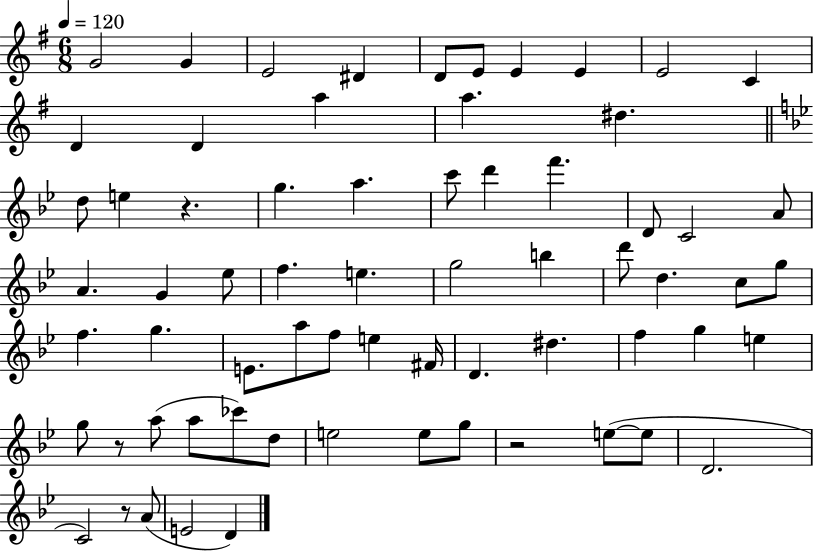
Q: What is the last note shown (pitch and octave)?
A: D4